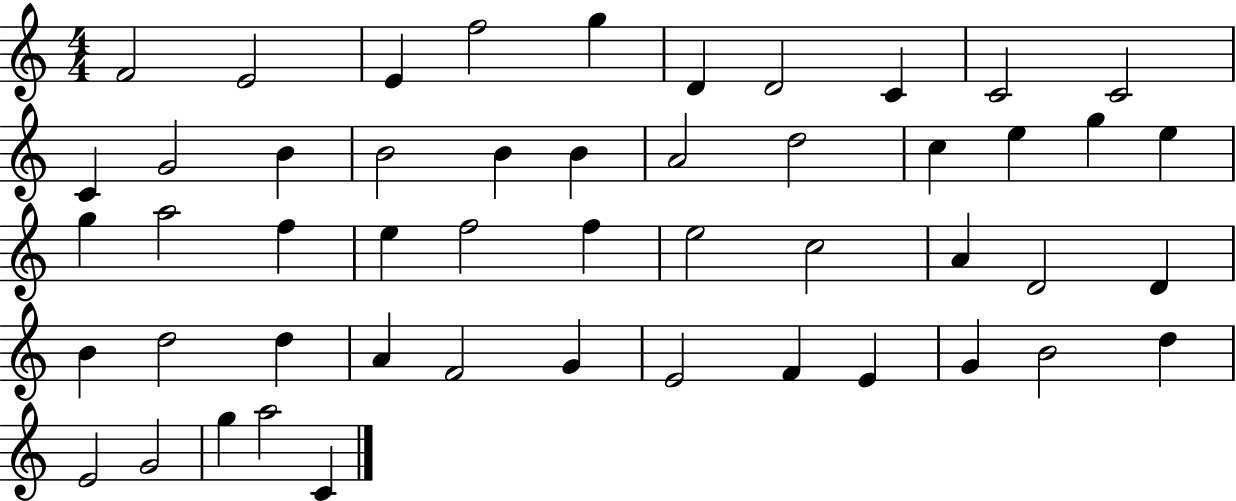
F4/h E4/h E4/q F5/h G5/q D4/q D4/h C4/q C4/h C4/h C4/q G4/h B4/q B4/h B4/q B4/q A4/h D5/h C5/q E5/q G5/q E5/q G5/q A5/h F5/q E5/q F5/h F5/q E5/h C5/h A4/q D4/h D4/q B4/q D5/h D5/q A4/q F4/h G4/q E4/h F4/q E4/q G4/q B4/h D5/q E4/h G4/h G5/q A5/h C4/q